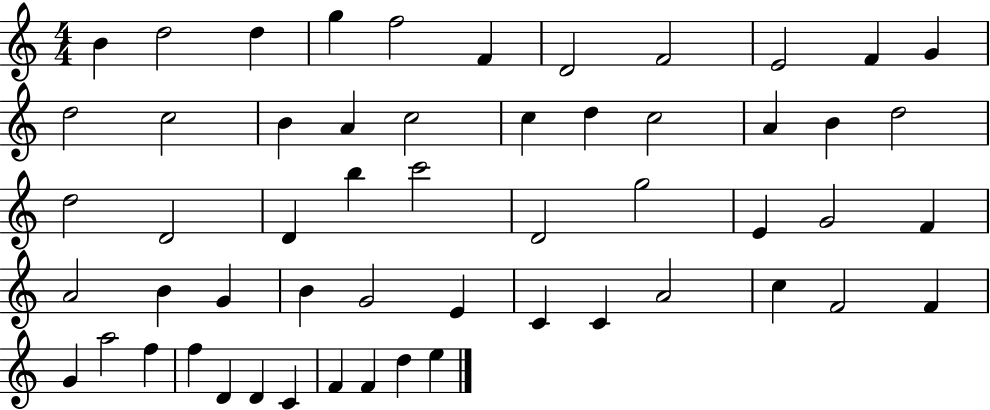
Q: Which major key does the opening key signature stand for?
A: C major